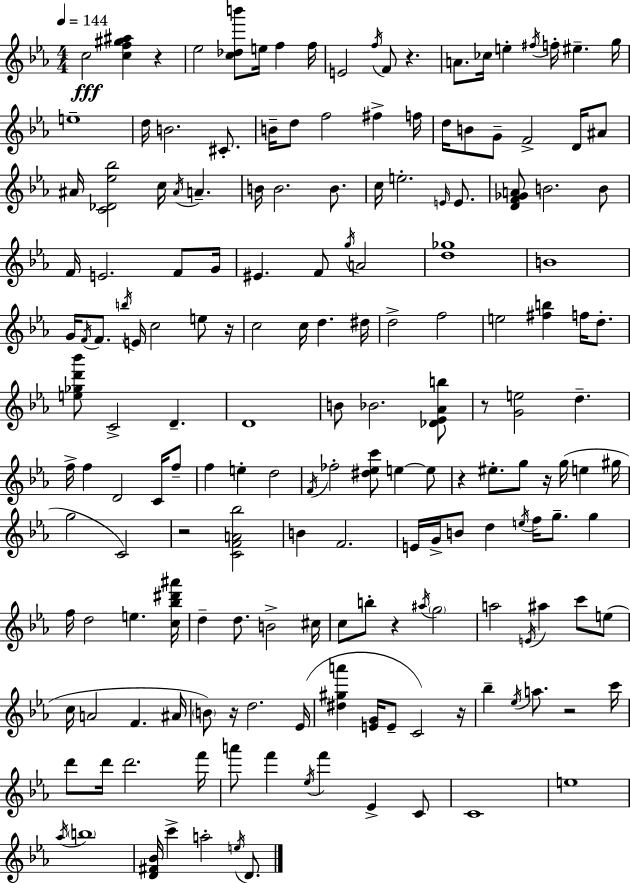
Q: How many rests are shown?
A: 11